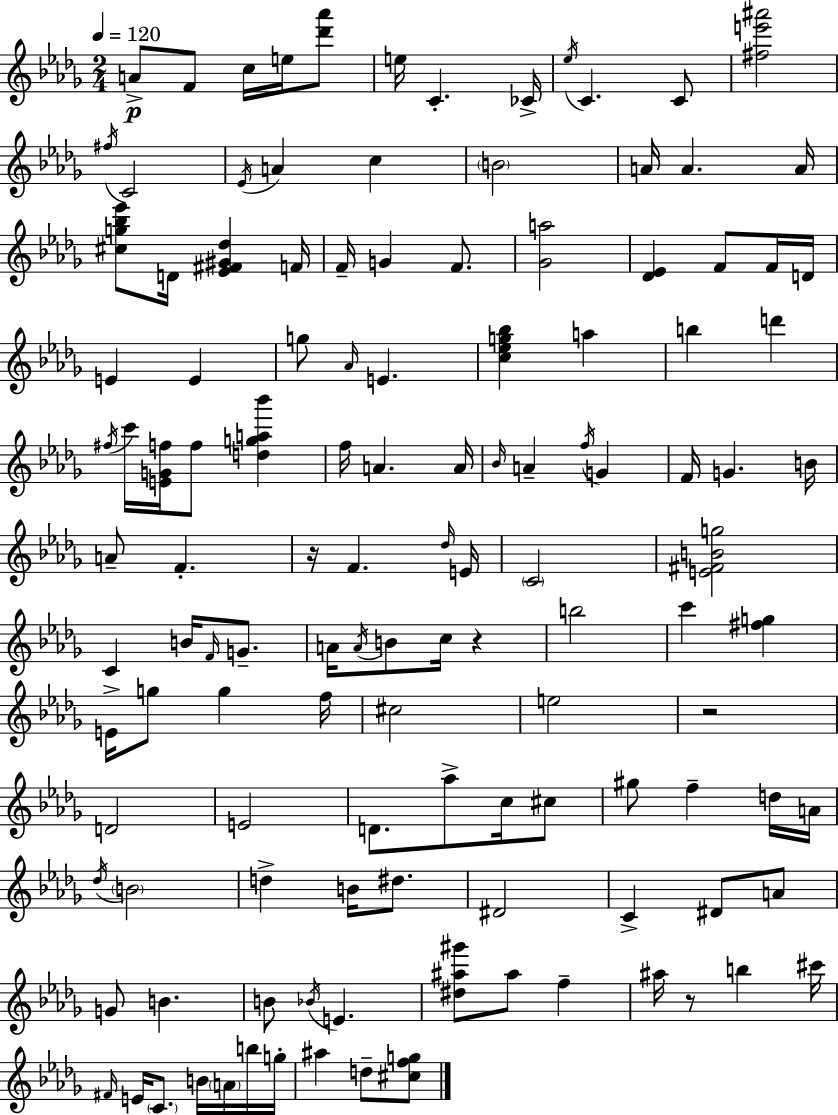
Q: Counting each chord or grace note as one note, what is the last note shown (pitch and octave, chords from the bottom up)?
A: [C#5,F5,G5]